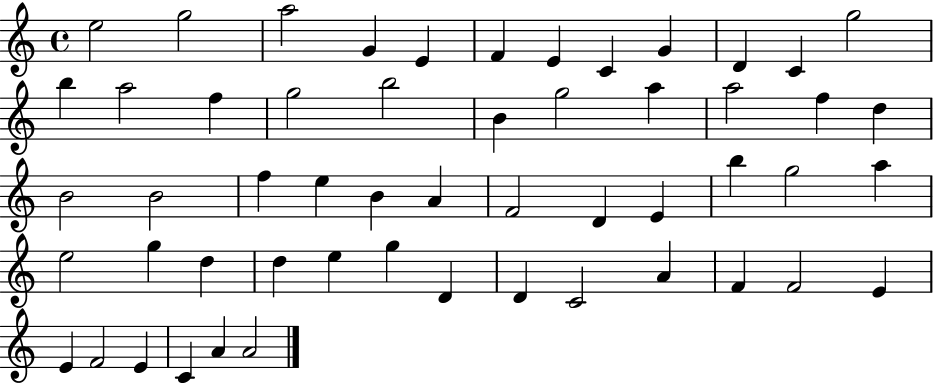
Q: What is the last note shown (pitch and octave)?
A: A4